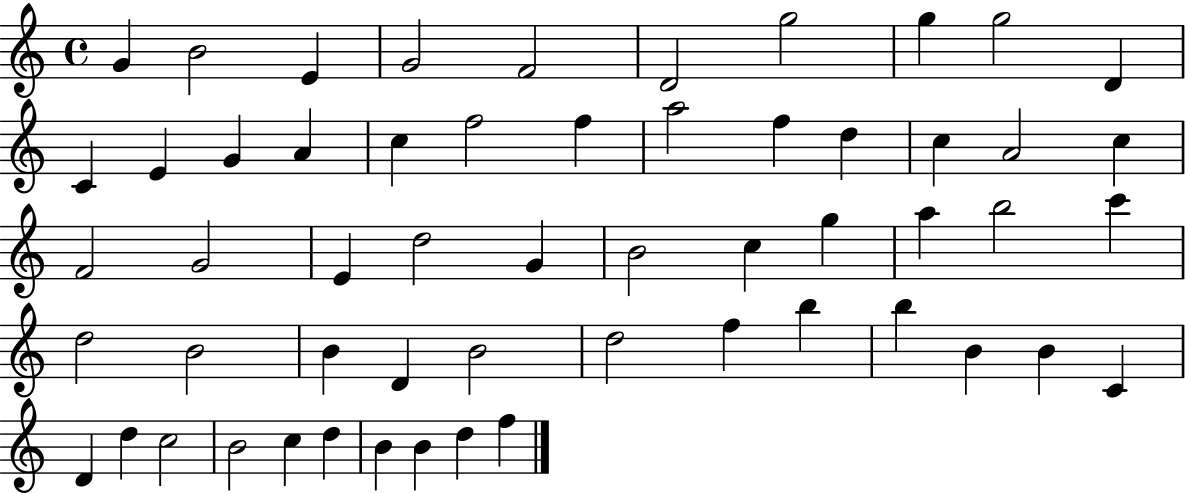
G4/q B4/h E4/q G4/h F4/h D4/h G5/h G5/q G5/h D4/q C4/q E4/q G4/q A4/q C5/q F5/h F5/q A5/h F5/q D5/q C5/q A4/h C5/q F4/h G4/h E4/q D5/h G4/q B4/h C5/q G5/q A5/q B5/h C6/q D5/h B4/h B4/q D4/q B4/h D5/h F5/q B5/q B5/q B4/q B4/q C4/q D4/q D5/q C5/h B4/h C5/q D5/q B4/q B4/q D5/q F5/q